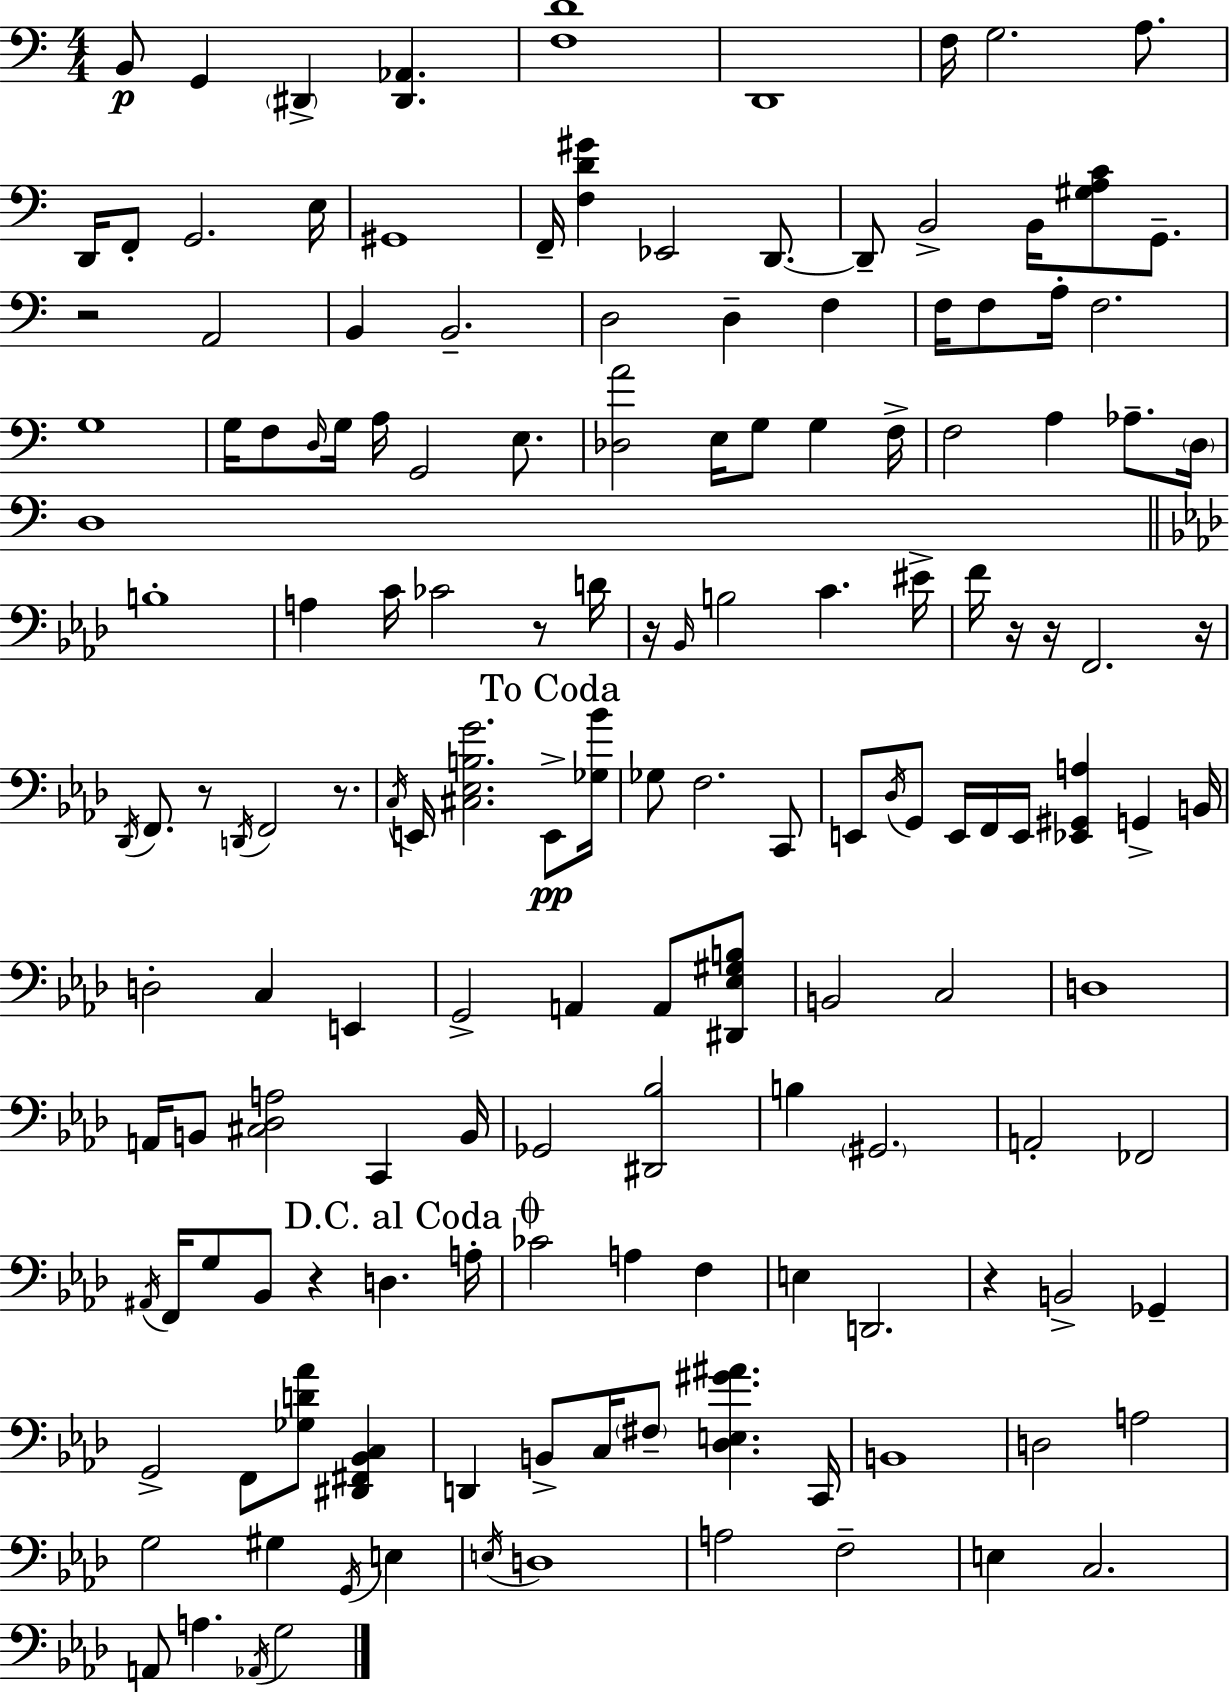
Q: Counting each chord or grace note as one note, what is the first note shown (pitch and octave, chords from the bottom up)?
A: B2